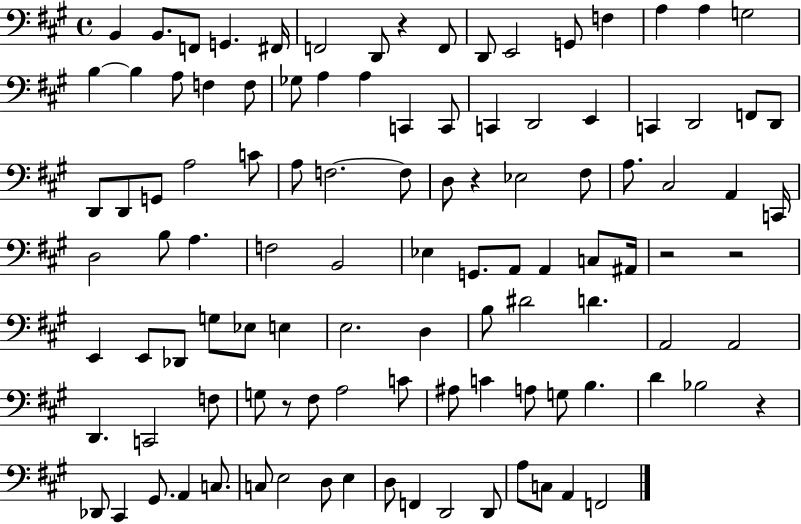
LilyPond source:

{
  \clef bass
  \time 4/4
  \defaultTimeSignature
  \key a \major
  b,4 b,8. f,8 g,4. fis,16 | f,2 d,8 r4 f,8 | d,8 e,2 g,8 f4 | a4 a4 g2 | \break b4~ b4 a8 f4 f8 | ges8 a4 a4 c,4 c,8 | c,4 d,2 e,4 | c,4 d,2 f,8 d,8 | \break d,8 d,8 g,8 a2 c'8 | a8 f2.~ f8 | d8 r4 ees2 fis8 | a8. cis2 a,4 c,16 | \break d2 b8 a4. | f2 b,2 | ees4 g,8. a,8 a,4 c8 ais,16 | r2 r2 | \break e,4 e,8 des,8 g8 ees8 e4 | e2. d4 | b8 dis'2 d'4. | a,2 a,2 | \break d,4. c,2 f8 | g8 r8 fis8 a2 c'8 | ais8 c'4 a8 g8 b4. | d'4 bes2 r4 | \break des,8 cis,4 gis,8. a,4 c8. | c8 e2 d8 e4 | d8 f,4 d,2 d,8 | a8 c8 a,4 f,2 | \break \bar "|."
}